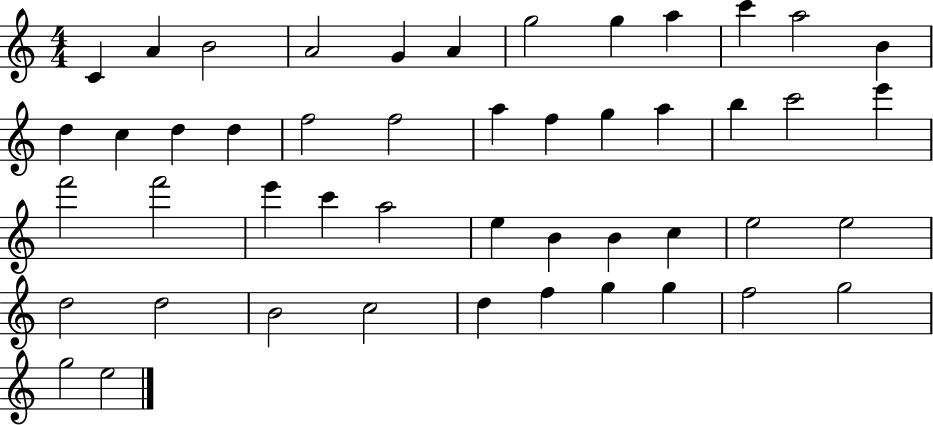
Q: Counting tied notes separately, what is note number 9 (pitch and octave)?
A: A5